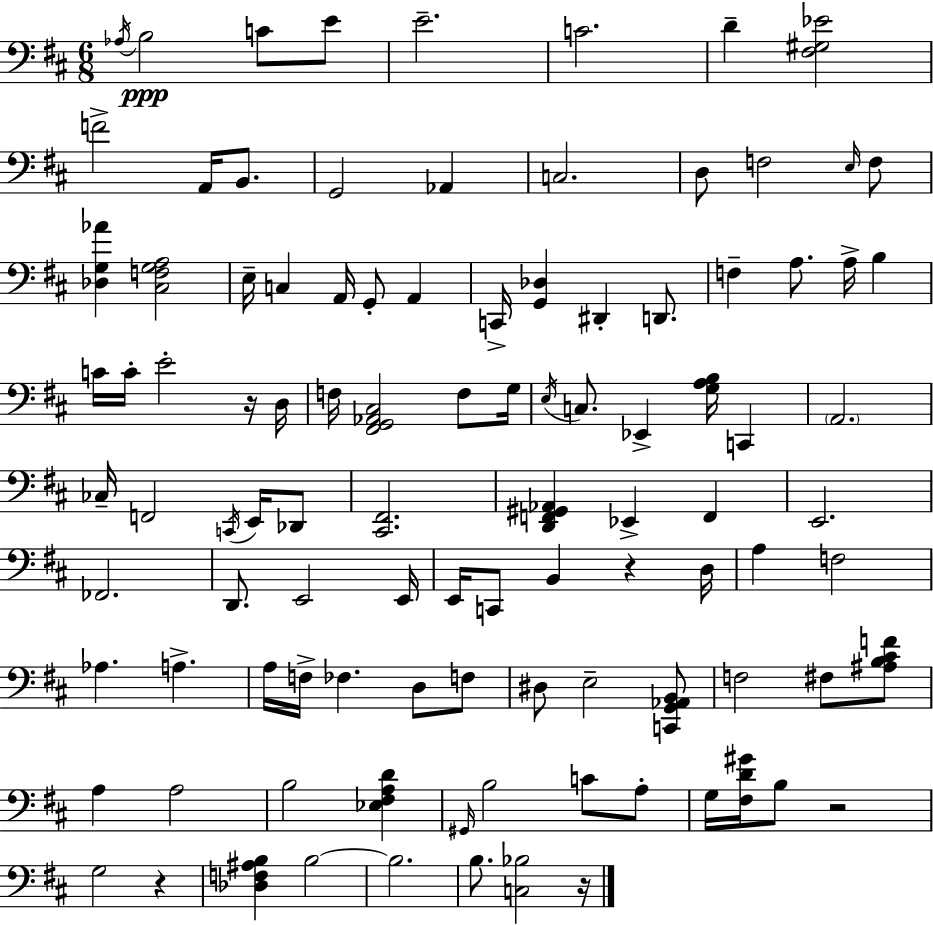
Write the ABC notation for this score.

X:1
T:
M:6/8
L:1/8
K:D clef=bass
{/_A,/2} !ppp!B,4 =C E | !tenuto!E6 | =C6 | !tenuto!D2 [F,^G,_E]4 |
!accent!=F4 A,,/2 B,,3/2 | G,,4 _A,,2 | =C,6 | D, =F,4 {E,/2} =F, |
[_D,G,_A]2 [C,=F,G,=A,]4 | !tenuto!E,/2 =C,2 A,,/2 .G,, A,,2 | !accent!=C,,/2 [G,,_D,]2 .^D,,2 =D,,3/2 | !tenuto!=F,2 A,3/2 !accent!A,/2 B,2 |
=C/2 .=C/2 .E4 z/2 D,/2 | =F,/2 [^F,,G,,_A,,C,]4 =F, G,/2 | {/E,/2} =C,3/2 !accent!_E,,2 [G,A,B,]/2 =C,,2 | A,,6 |
!tenuto!_C,/2 =F,,4 {/=C,,/2} E,,/2 _D,, | [C,,F,,]6 | [D,,=F,,^G,,_A,,]2 !accent!_E,,2 =F,,2 | E,,6 |
_F,,6 | D,,3/2 E,,4 E,,/2 | E,,/2 =C,, B,,2 z2 D,/2 | A,2 =F,4 |
_A,3 !accent!=A,3 | A,/2 !accent!=F,/2 _F,3 D, =F, | ^D, !tenuto!E,4 [=C,,G,,_A,,B,,] | =F,4 ^F, [^A,B,C=F] |
A,2 A,4 | B,4 [_E,F,A,D]2 | {^G,,/2} B,4 =C .A, | G,/2 [F,D^G]/2 B, z4 |
G,4 z2 | [_D,=F,^A,B,]2 B,4- | B,6 | B,3/2 [=C,_B,]4 z/2 |]